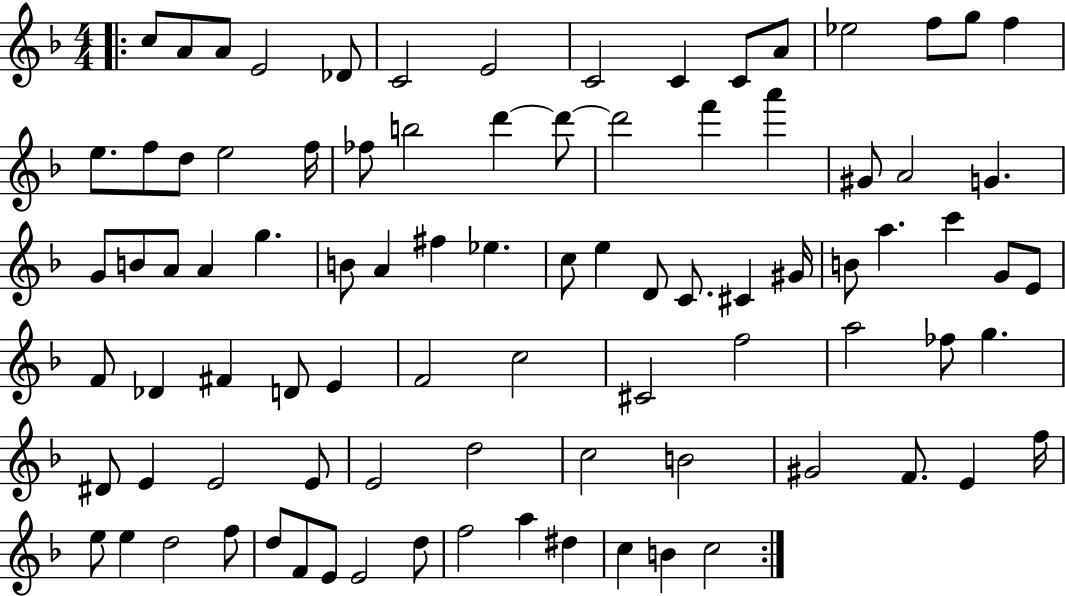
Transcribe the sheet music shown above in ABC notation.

X:1
T:
M:4/4
L:1/8
K:F
|: c A A E4 _D | C4 E4 | C4 C2 C A | _e4 f g f2 |
e3/2 f d e4 f/2 | _f =b4 d'2- d'- | d'4 f'2 a'2 | ^G A4 =G3 |
G =B A A2 g3 | =B A2 ^f2 _e3 | c e2 D C3/2 ^C2 ^G/2 | =B a3 c'2 G E |
F _D2 ^F2 =D E2 | F4 c4 | ^C4 f4 | a4 _f g3 |
^D E2 E4 E | E4 d4 | c4 =B4 | ^G4 F3/2 E2 f/2 |
e e2 d4 f | d F E E4 d | f4 a2 ^d2 | c2 =B2 c4 :|